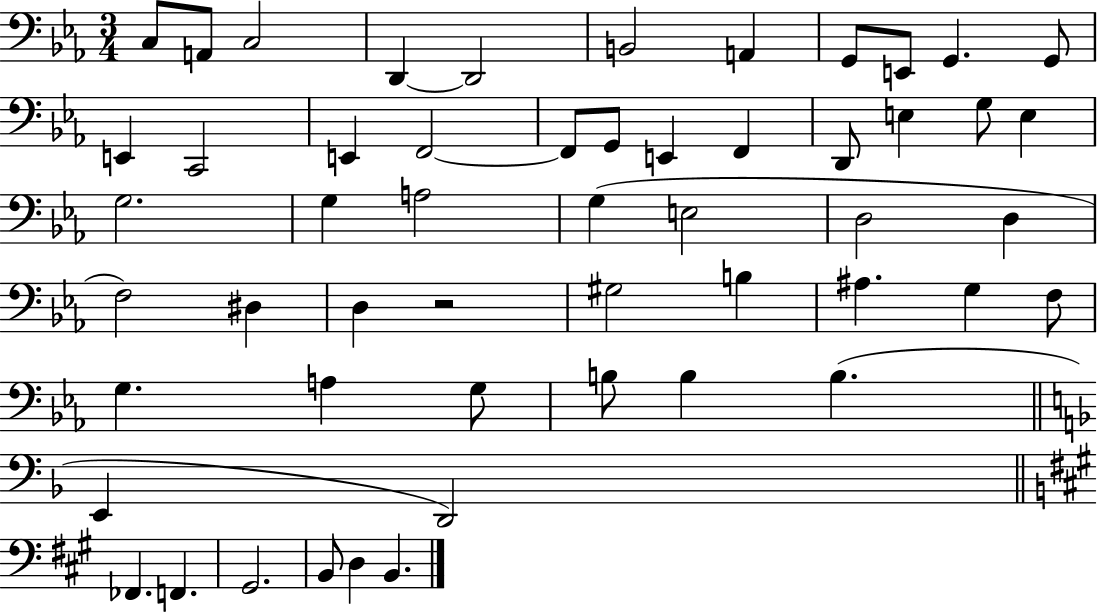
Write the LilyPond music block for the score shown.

{
  \clef bass
  \numericTimeSignature
  \time 3/4
  \key ees \major
  c8 a,8 c2 | d,4~ d,2 | b,2 a,4 | g,8 e,8 g,4. g,8 | \break e,4 c,2 | e,4 f,2~ | f,8 g,8 e,4 f,4 | d,8 e4 g8 e4 | \break g2. | g4 a2 | g4( e2 | d2 d4 | \break f2) dis4 | d4 r2 | gis2 b4 | ais4. g4 f8 | \break g4. a4 g8 | b8 b4 b4.( | \bar "||" \break \key f \major e,4 d,2) | \bar "||" \break \key a \major fes,4. f,4. | gis,2. | b,8 d4 b,4. | \bar "|."
}